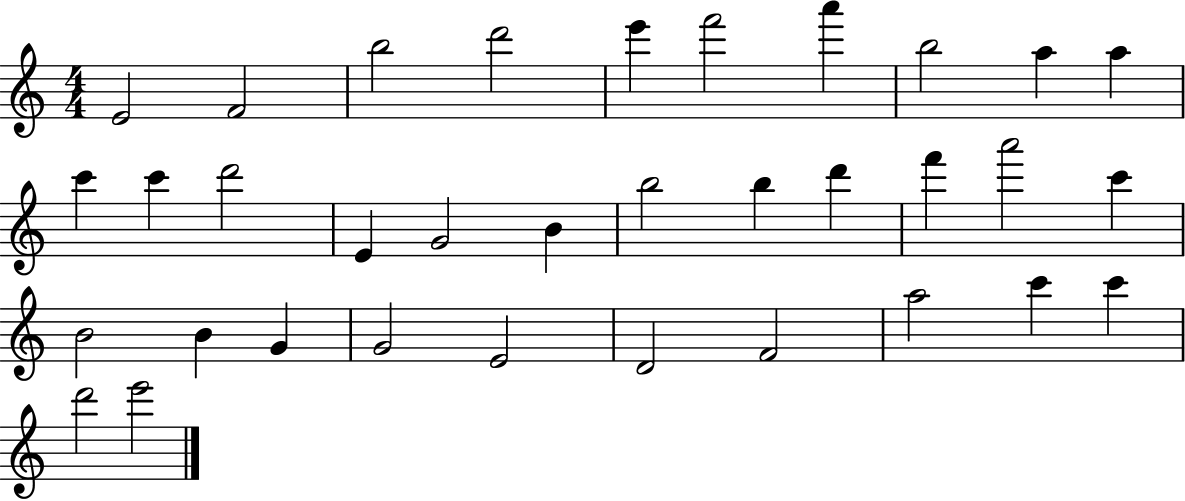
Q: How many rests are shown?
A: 0